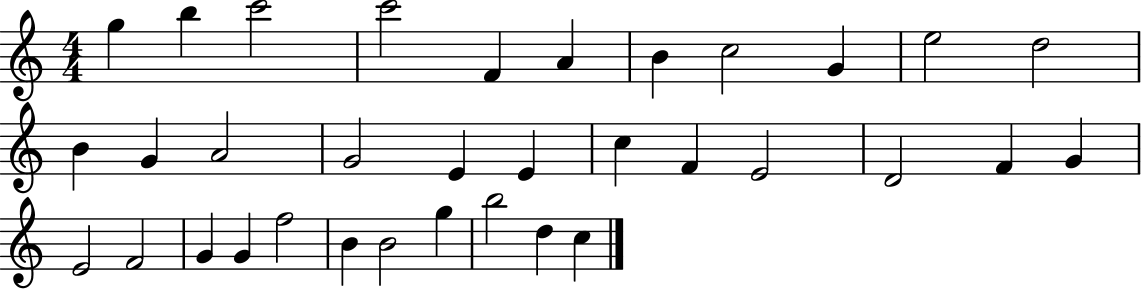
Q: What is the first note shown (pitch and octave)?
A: G5